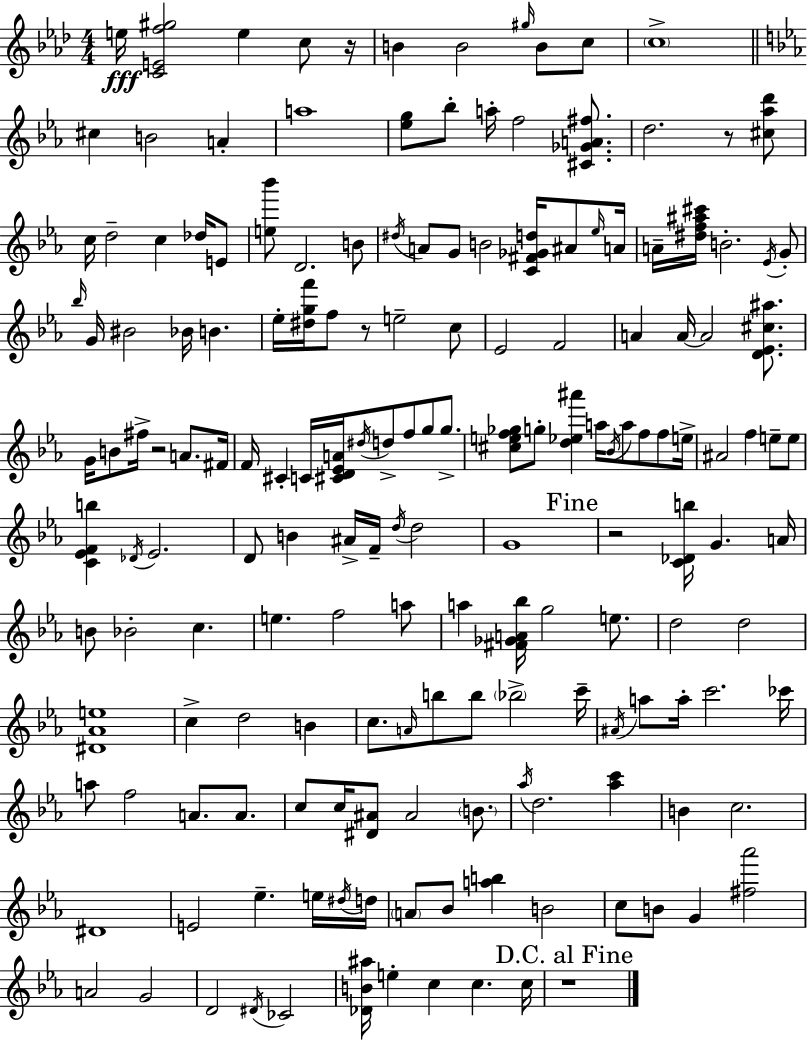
E5/s [C4,E4,F5,G#5]/h E5/q C5/e R/s B4/q B4/h {G#5/s} B4/e C5/e C5/w C#5/q B4/h A4/q A5/w [Eb5,G5]/e Bb5/e A5/s F5/h [C#4,Gb4,A4,F#5]/e. D5/h. R/e [C#5,Ab5,D6]/e C5/s D5/h C5/q Db5/s E4/e [E5,Bb6]/e D4/h. B4/e {D#5/s} A4/e G4/e B4/h [C4,F#4,Gb4,D5]/s A#4/e {Eb5/s} A4/s A4/s [D#5,F5,A#5,C#6]/s B4/h. {Eb4/s} G4/e {Bb5/s} G4/s B#4/h Bb4/s B4/q. Eb5/s [D#5,G5,F6]/s F5/e R/e E5/h C5/e Eb4/h F4/h A4/q A4/s A4/h [D4,Eb4,C#5,A#5]/e. G4/s B4/e F#5/s R/h A4/e. F#4/s F4/s C#4/q C4/s [C#4,D4,Eb4,A4]/s {D#5/s} D5/e F5/e G5/e G5/e. [C#5,E5,F5,Gb5]/e G5/e [D5,Eb5,A#6]/q A5/s {Bb4/s} A5/e F5/e F5/e E5/s A#4/h F5/q E5/e E5/e [C4,Eb4,F4,B5]/q {Db4/s} Eb4/h. D4/e B4/q A#4/s F4/s {D5/s} D5/h G4/w R/h [C4,Db4,B5]/s G4/q. A4/s B4/e Bb4/h C5/q. E5/q. F5/h A5/e A5/q [F#4,Gb4,A4,Bb5]/s G5/h E5/e. D5/h D5/h [D#4,Ab4,E5]/w C5/q D5/h B4/q C5/e. {A4/s} B5/e B5/e Bb5/h C6/s {A#4/s} A5/e A5/s C6/h. Cb6/s A5/e F5/h A4/e. A4/e. C5/e C5/s [D#4,A#4]/e A#4/h B4/e. {Ab5/s} D5/h. [Ab5,C6]/q B4/q C5/h. D#4/w E4/h Eb5/q. E5/s {D#5/s} D5/s A4/e Bb4/e [A5,B5]/q B4/h C5/e B4/e G4/q [F#5,Ab6]/h A4/h G4/h D4/h {D#4/s} Cb4/h [Db4,B4,A#5]/s E5/q C5/q C5/q. C5/s R/w